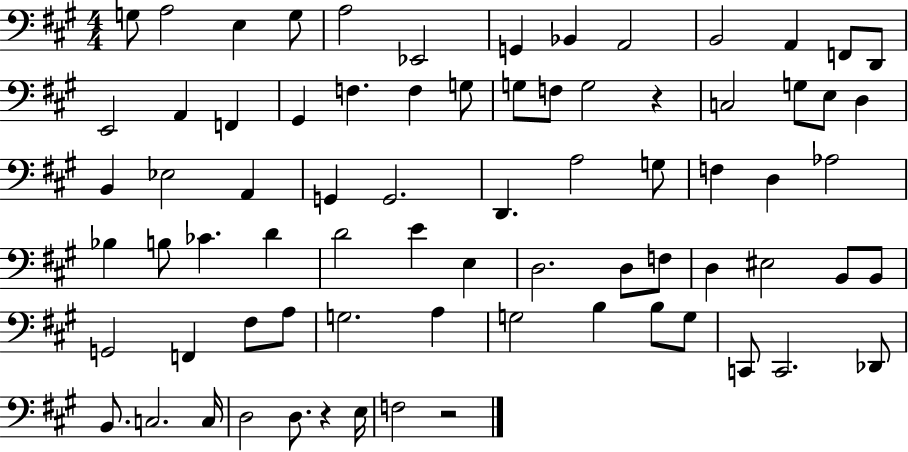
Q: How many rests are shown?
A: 3